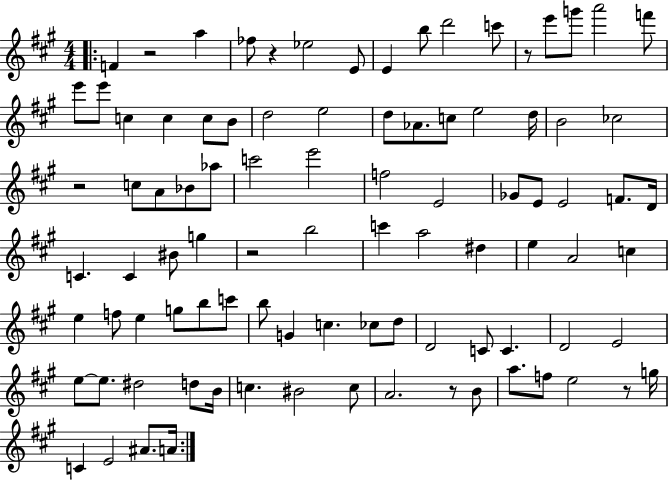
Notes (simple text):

F4/q R/h A5/q Fb5/e R/q Eb5/h E4/e E4/q B5/e D6/h C6/e R/e E6/e G6/e A6/h F6/e E6/e E6/e C5/q C5/q C5/e B4/e D5/h E5/h D5/e Ab4/e. C5/e E5/h D5/s B4/h Cb5/h R/h C5/e A4/e Bb4/e Ab5/e C6/h E6/h F5/h E4/h Gb4/e E4/e E4/h F4/e. D4/s C4/q. C4/q B#4/e G5/q R/h B5/h C6/q A5/h D#5/q E5/q A4/h C5/q E5/q F5/e E5/q G5/e B5/e C6/e B5/e G4/q C5/q. Cb5/e D5/e D4/h C4/e C4/q. D4/h E4/h E5/e E5/e. D#5/h D5/e B4/s C5/q. B#4/h C5/e A4/h. R/e B4/e A5/e. F5/e E5/h R/e G5/s C4/q E4/h A#4/e. A4/s